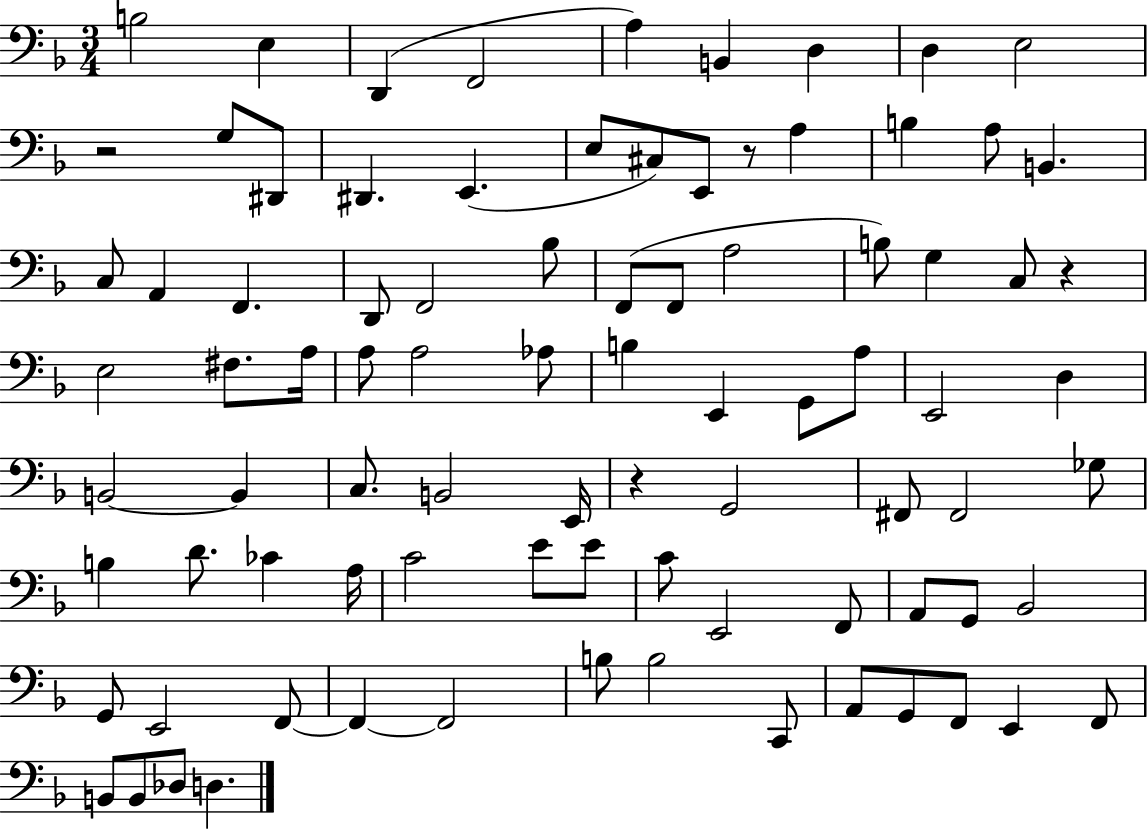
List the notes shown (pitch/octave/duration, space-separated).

B3/h E3/q D2/q F2/h A3/q B2/q D3/q D3/q E3/h R/h G3/e D#2/e D#2/q. E2/q. E3/e C#3/e E2/e R/e A3/q B3/q A3/e B2/q. C3/e A2/q F2/q. D2/e F2/h Bb3/e F2/e F2/e A3/h B3/e G3/q C3/e R/q E3/h F#3/e. A3/s A3/e A3/h Ab3/e B3/q E2/q G2/e A3/e E2/h D3/q B2/h B2/q C3/e. B2/h E2/s R/q G2/h F#2/e F#2/h Gb3/e B3/q D4/e. Cb4/q A3/s C4/h E4/e E4/e C4/e E2/h F2/e A2/e G2/e Bb2/h G2/e E2/h F2/e F2/q F2/h B3/e B3/h C2/e A2/e G2/e F2/e E2/q F2/e B2/e B2/e Db3/e D3/q.